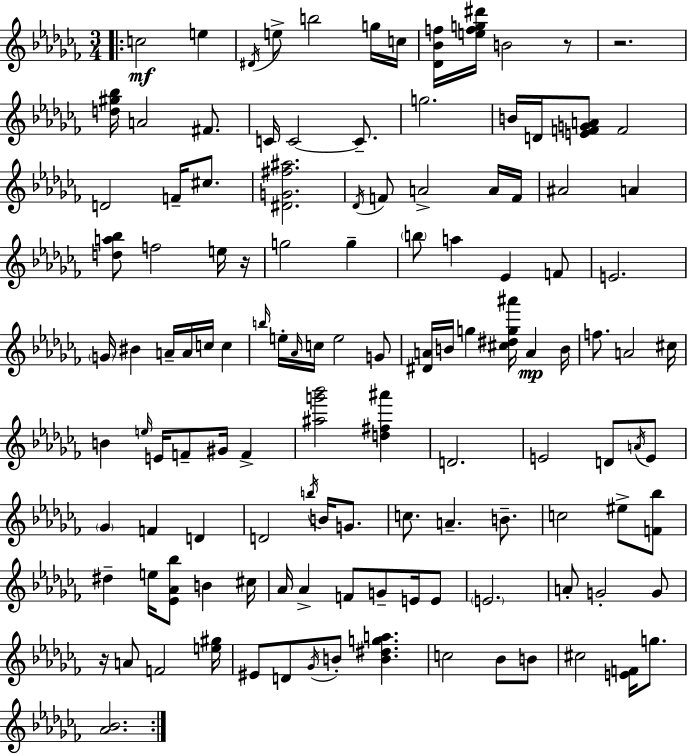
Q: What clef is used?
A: treble